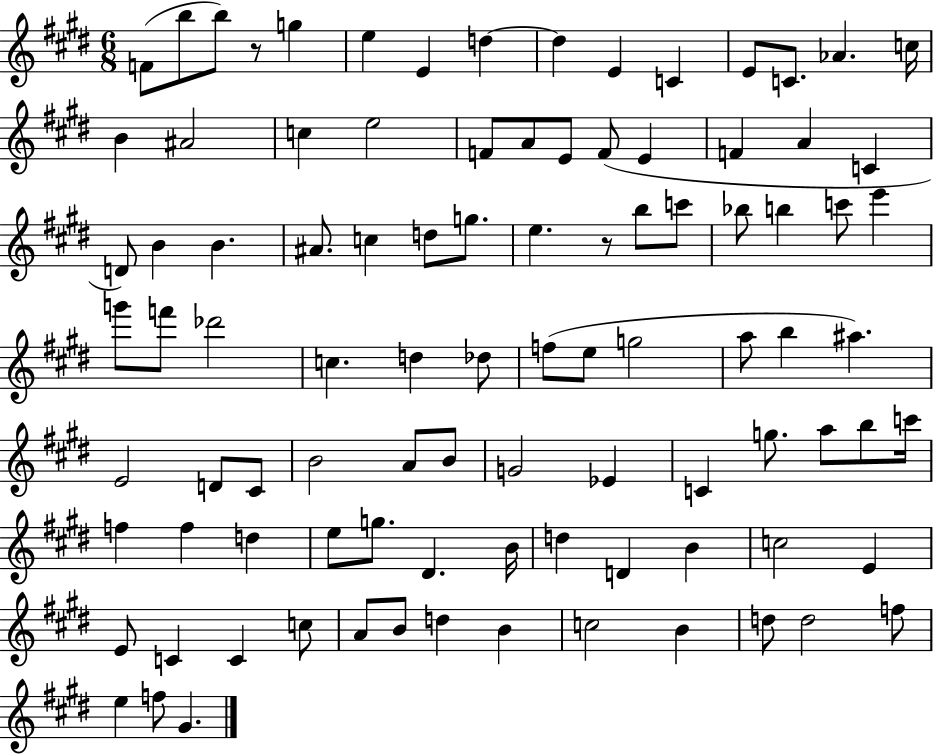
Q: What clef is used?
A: treble